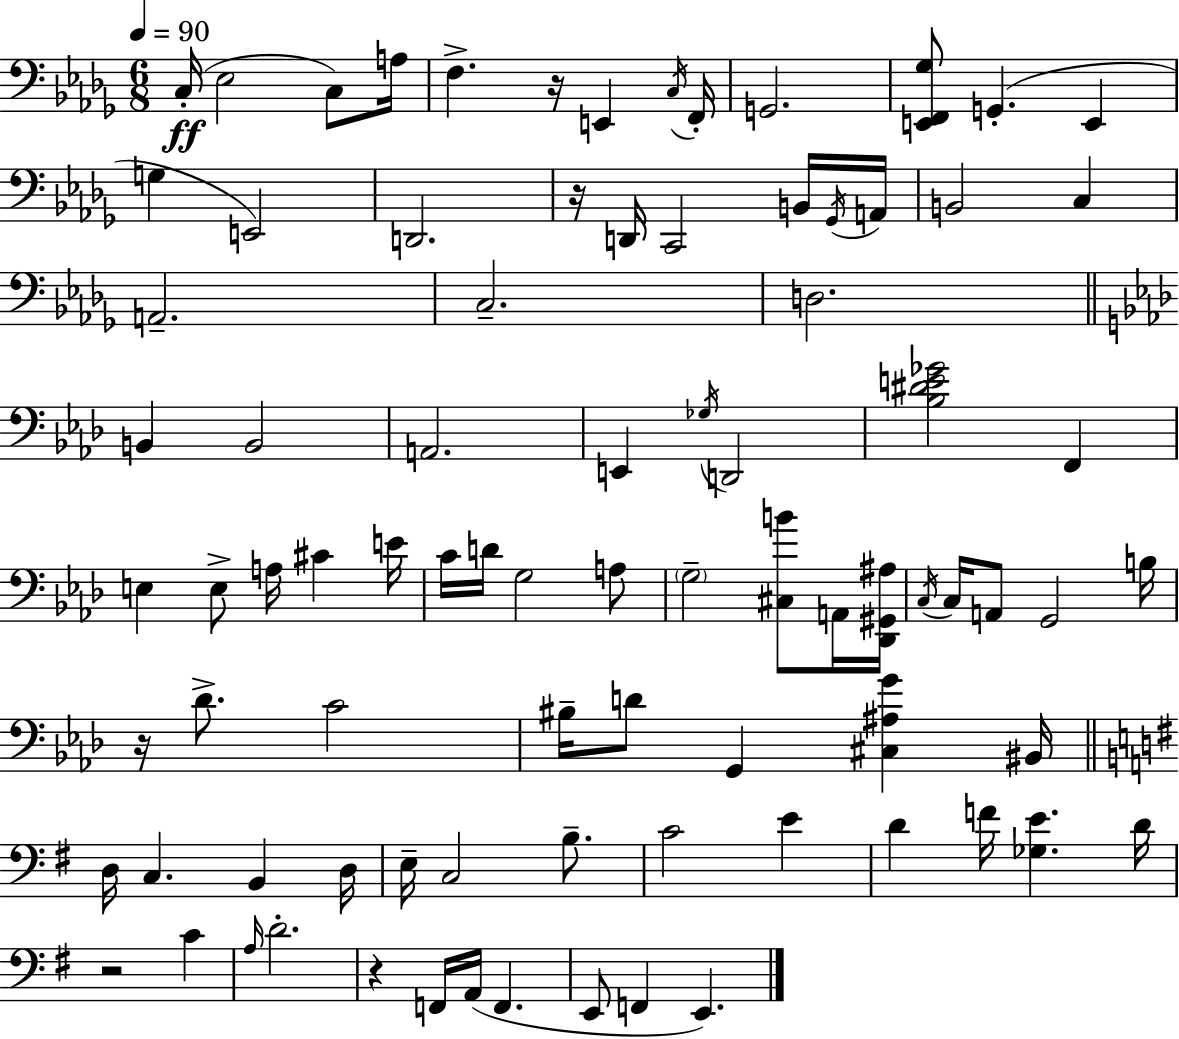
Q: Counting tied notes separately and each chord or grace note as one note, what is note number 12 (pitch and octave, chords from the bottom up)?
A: E2